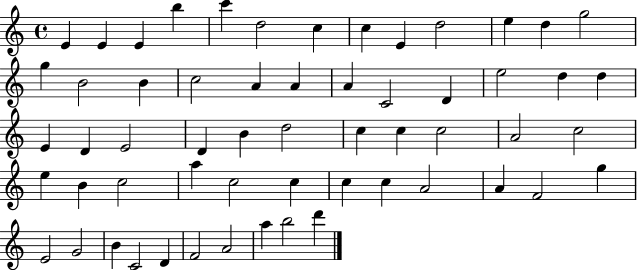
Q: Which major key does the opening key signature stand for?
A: C major